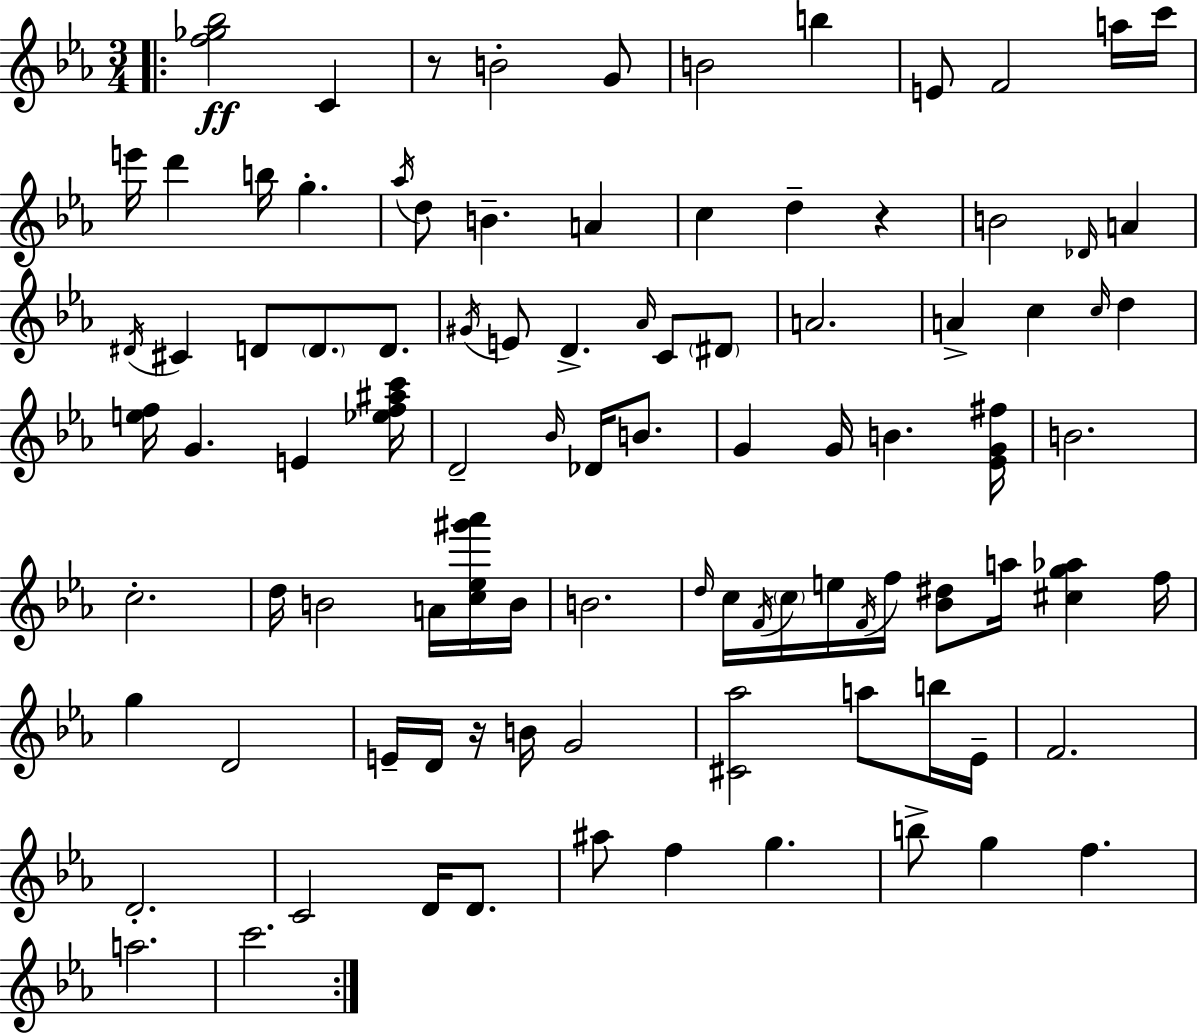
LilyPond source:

{
  \clef treble
  \numericTimeSignature
  \time 3/4
  \key ees \major
  \repeat volta 2 { \bar ".|:" <f'' ges'' bes''>2\ff c'4 | r8 b'2-. g'8 | b'2 b''4 | e'8 f'2 a''16 c'''16 | \break e'''16 d'''4 b''16 g''4.-. | \acciaccatura { aes''16 } d''8 b'4.-- a'4 | c''4 d''4-- r4 | b'2 \grace { des'16 } a'4 | \break \acciaccatura { dis'16 } cis'4 d'8 \parenthesize d'8. d'8. | \acciaccatura { gis'16 } e'8 d'4.-> \grace { aes'16 } c'8 \parenthesize dis'8 | a'2. | a'4-> c''4 \grace { c''16 } d''4 | \break <e'' f''>16 g'4. e'4 <ees'' f'' ais'' c'''>16 | d'2-- \grace { bes'16 } des'16 b'8. | g'4 g'16 b'4. <ees' g' fis''>16 | b'2. | \break c''2.-. | d''16 b'2 a'16 <c'' ees'' gis''' aes'''>16 b'16 | b'2. | \grace { d''16 } c''16 \acciaccatura { f'16 } \parenthesize c''16 e''16 \acciaccatura { f'16 } f''16 <bes' dis''>8 a''16 <cis'' g'' aes''>4 f''16 | \break g''4 d'2 | e'16-- d'16 r16 b'16 g'2 | <cis' aes''>2 a''8 b''16 ees'16-- | f'2. | \break d'2.-. | c'2 d'16 d'8. | ais''8 f''4 g''4. | b''8-> g''4 f''4. | \break a''2. | c'''2. | }
}